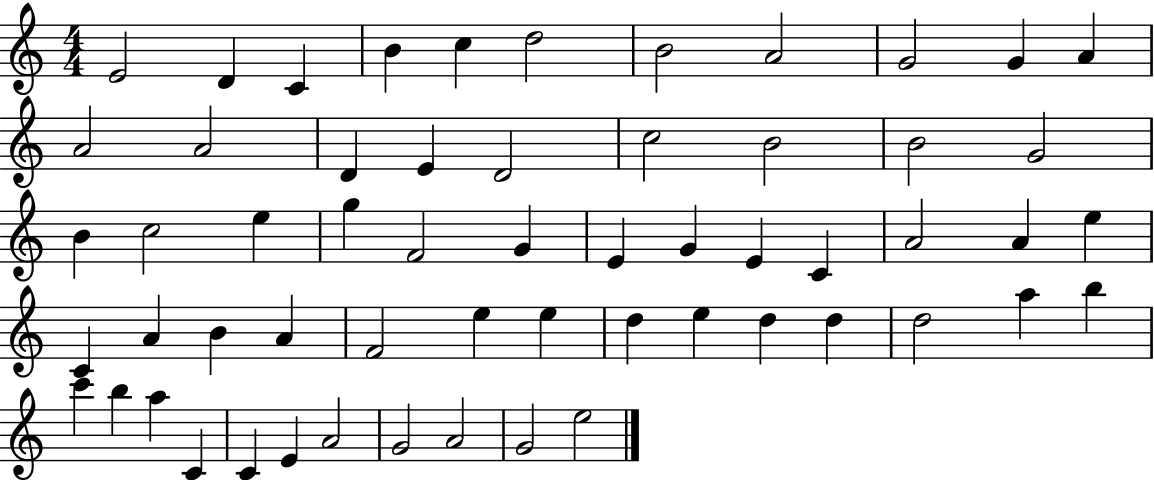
{
  \clef treble
  \numericTimeSignature
  \time 4/4
  \key c \major
  e'2 d'4 c'4 | b'4 c''4 d''2 | b'2 a'2 | g'2 g'4 a'4 | \break a'2 a'2 | d'4 e'4 d'2 | c''2 b'2 | b'2 g'2 | \break b'4 c''2 e''4 | g''4 f'2 g'4 | e'4 g'4 e'4 c'4 | a'2 a'4 e''4 | \break c'4 a'4 b'4 a'4 | f'2 e''4 e''4 | d''4 e''4 d''4 d''4 | d''2 a''4 b''4 | \break c'''4 b''4 a''4 c'4 | c'4 e'4 a'2 | g'2 a'2 | g'2 e''2 | \break \bar "|."
}